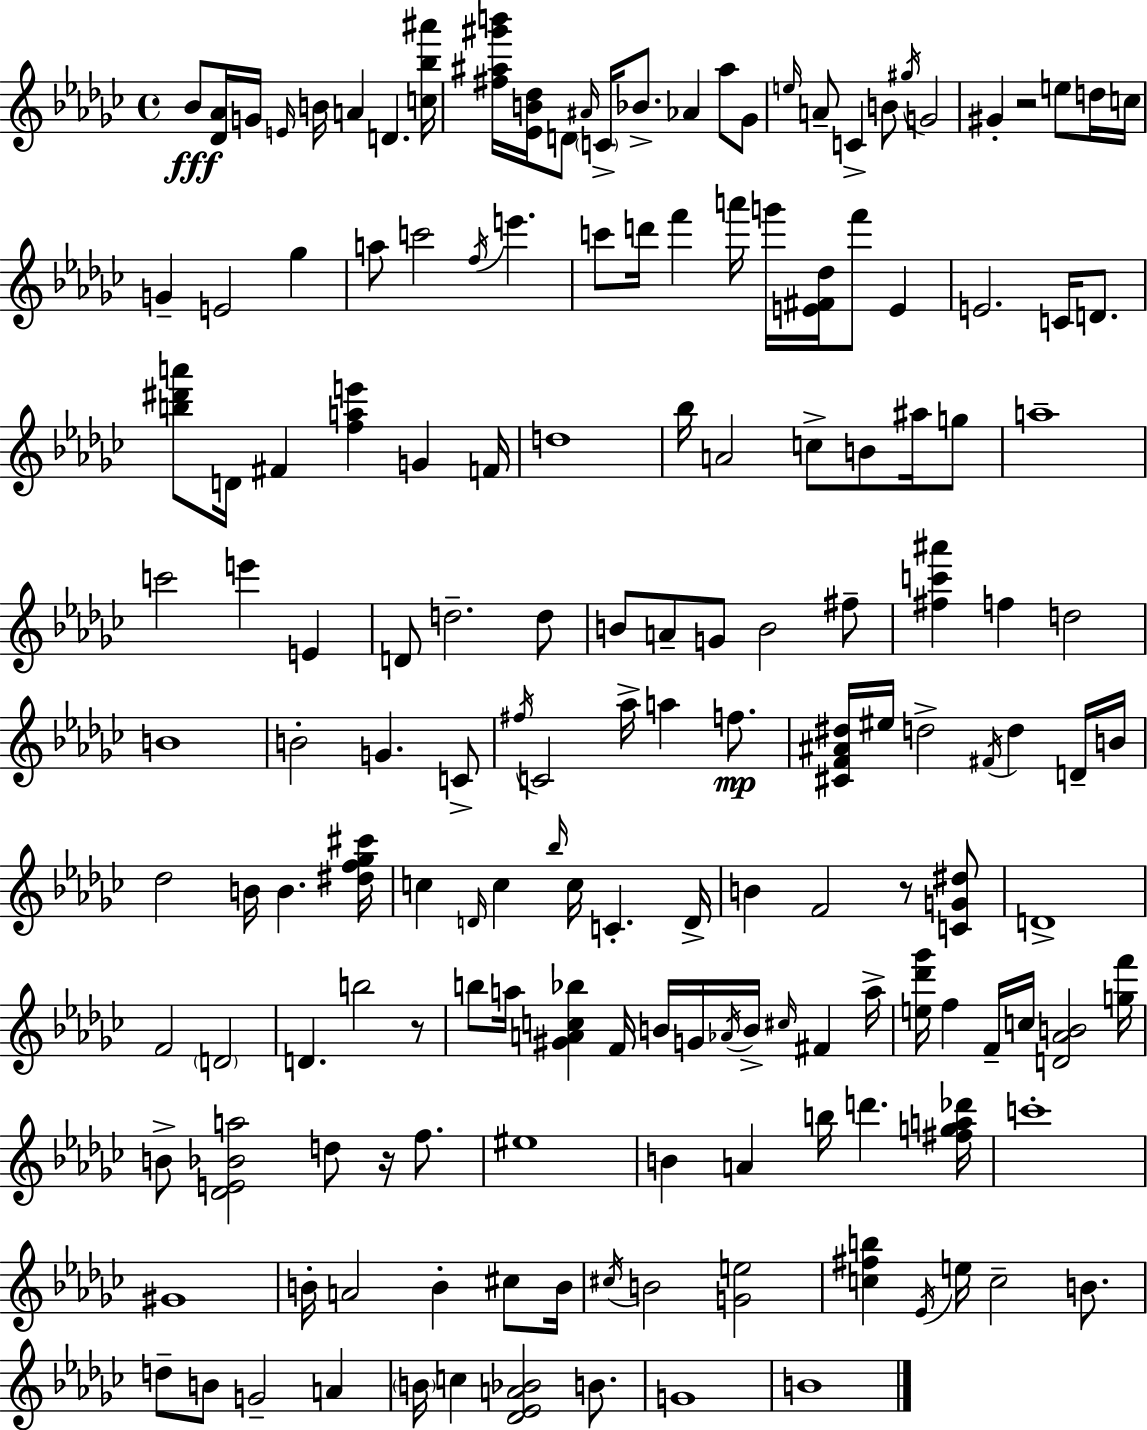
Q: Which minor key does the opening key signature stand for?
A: Eb minor